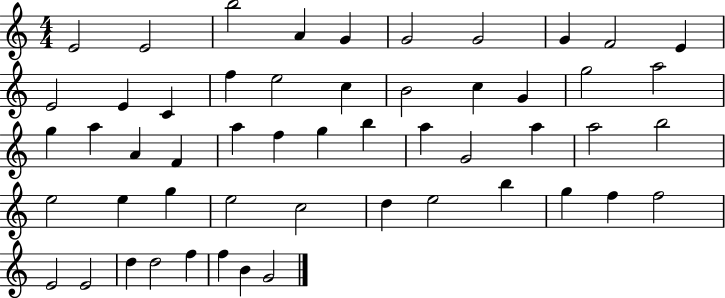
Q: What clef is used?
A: treble